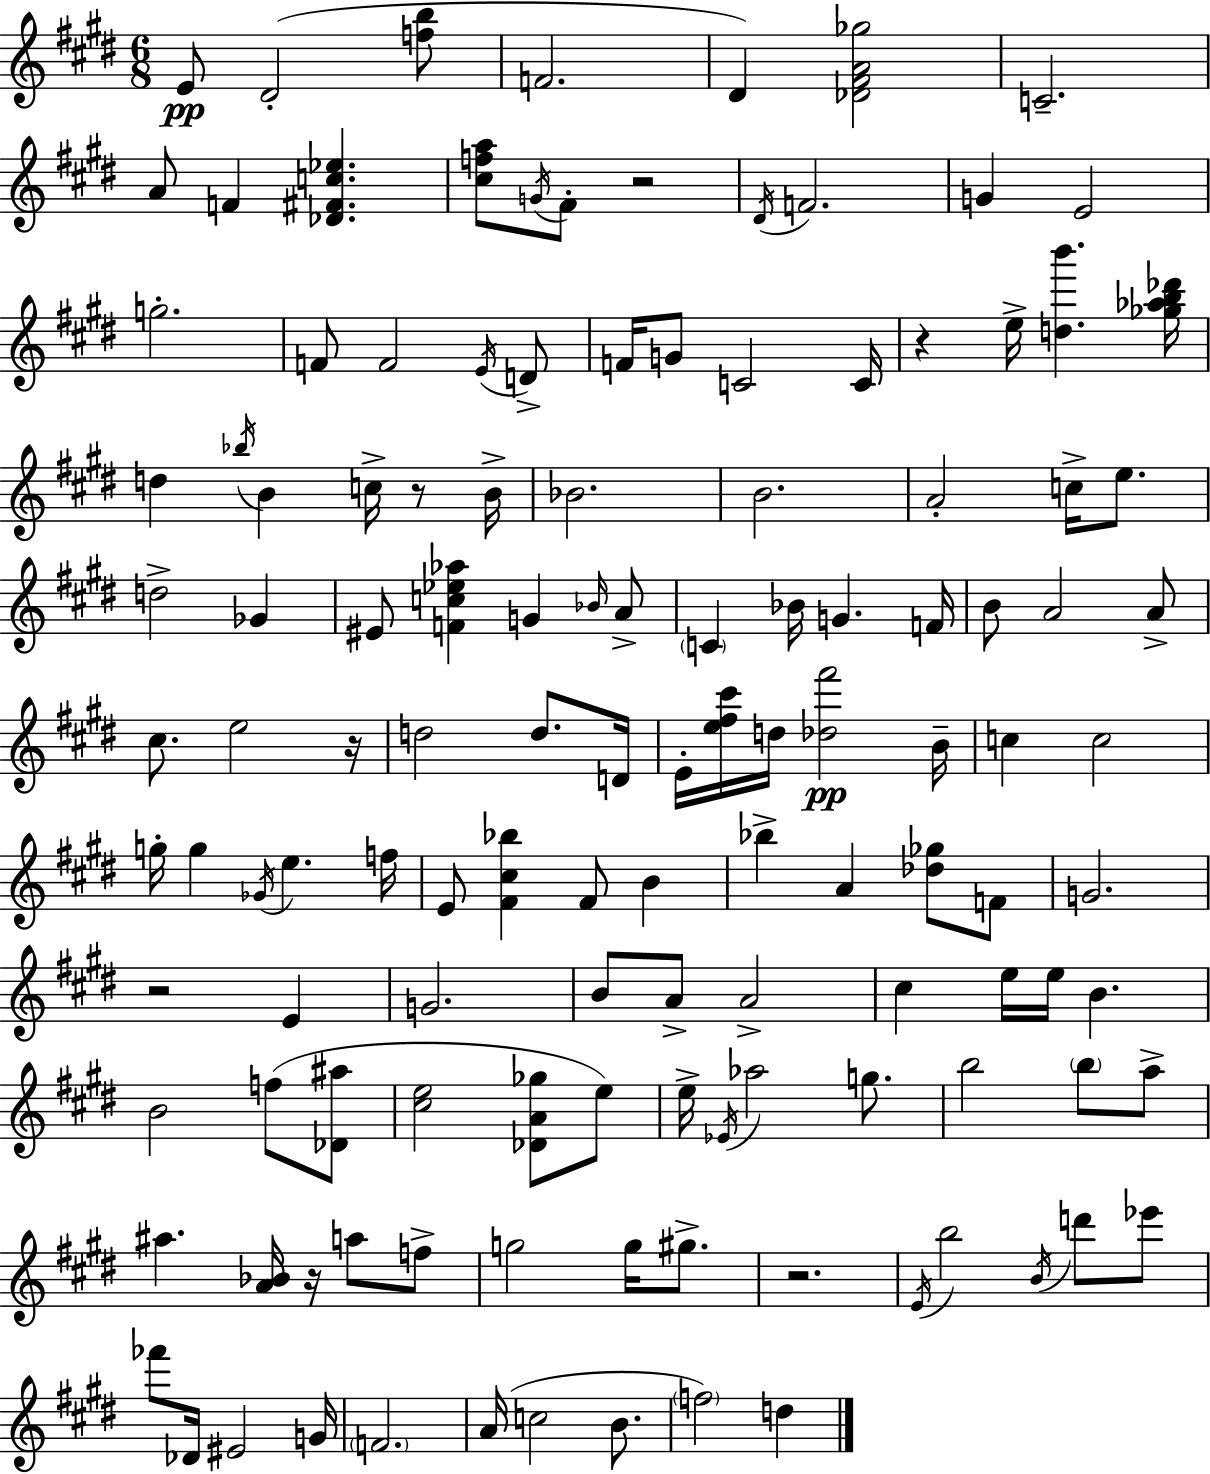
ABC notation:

X:1
T:
M:6/8
L:1/8
K:E
!pp!E (.D4 [=fb] | =F6 | D2) [_DFA_g]4 | !tenuto!=C6 |
A =F2 [_D^F=c_e]3 | [c=fa] {/=G/2} .^F z4 | {/D/2} =F6 | =G2 E4 |
.=g6 | =F =F4 {/E/2} !accent!=D | =F/2 =G =C4 =C/2 | z2 !accent!e/2 [=db']3 [_g_ab_d']/2 |
=d2 {/_b/2} =B2 !accent!=c/2 z !accent!=B/2 | _B6 | B6 | .A4 !accent!=c/2 e3/2 |
!accent!=d4 _G2 | ^E [=F=c_e_a]2 =G2 {_B/2} !accent!=A | =C2 _B/2 =G3 =F/2 | B A4 !accent!A |
c3/2 e4 z/2 | =d4 =d3/2 =D/2 | .E/2 [efc']/2 =d/2 !pp![_df']4 !tenuto!B/2 | =c2 =c4 |
.=g/2 =g2 {/_G/2} e3 =f/2 | E [Fc_b]2 F =B2 | !accent!_b2 A2 [_d_g] =F | =G6 |
z4 E2 | =G6 | B !accent!A !accent!A4 | c2 e/2 e/2 B3 |
B4 (=f [_D^a] | [ce]4 [_DA_g] e) | !accent!e/2 {/_E/2} _a4 =g3/2 | b4 b !accent!a |
^a3 [=A_B]/2 z/2 =a !accent!=f | =g4 =g/2 !accent!^g3/2 | z6 | {/E/2} b4 {/B/2} =d' _e' |
_f' _D/2 ^E4 =G/2 | =F6 | (A/2 =c4 B3/2 | =f4) =d2 |]